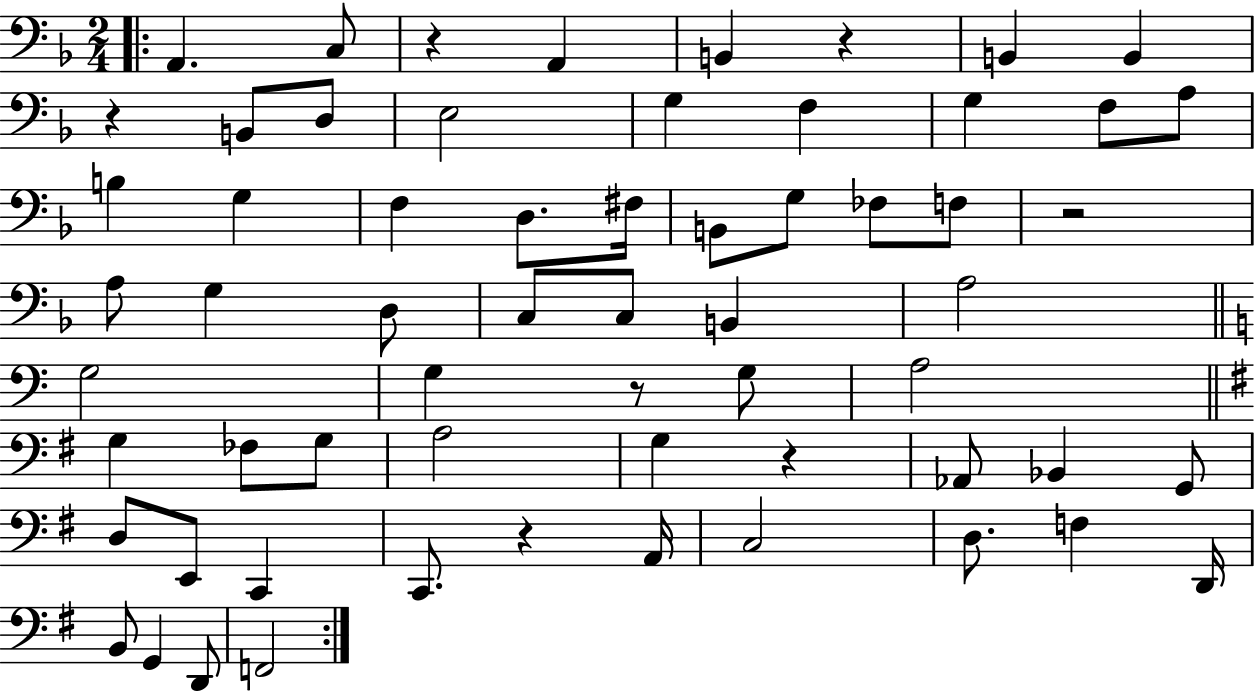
{
  \clef bass
  \numericTimeSignature
  \time 2/4
  \key f \major
  \repeat volta 2 { \bar ".|:" a,4. c8 | r4 a,4 | b,4 r4 | b,4 b,4 | \break r4 b,8 d8 | e2 | g4 f4 | g4 f8 a8 | \break b4 g4 | f4 d8. fis16 | b,8 g8 fes8 f8 | r2 | \break a8 g4 d8 | c8 c8 b,4 | a2 | \bar "||" \break \key c \major g2 | g4 r8 g8 | a2 | \bar "||" \break \key e \minor g4 fes8 g8 | a2 | g4 r4 | aes,8 bes,4 g,8 | \break d8 e,8 c,4 | c,8. r4 a,16 | c2 | d8. f4 d,16 | \break b,8 g,4 d,8 | f,2 | }
}